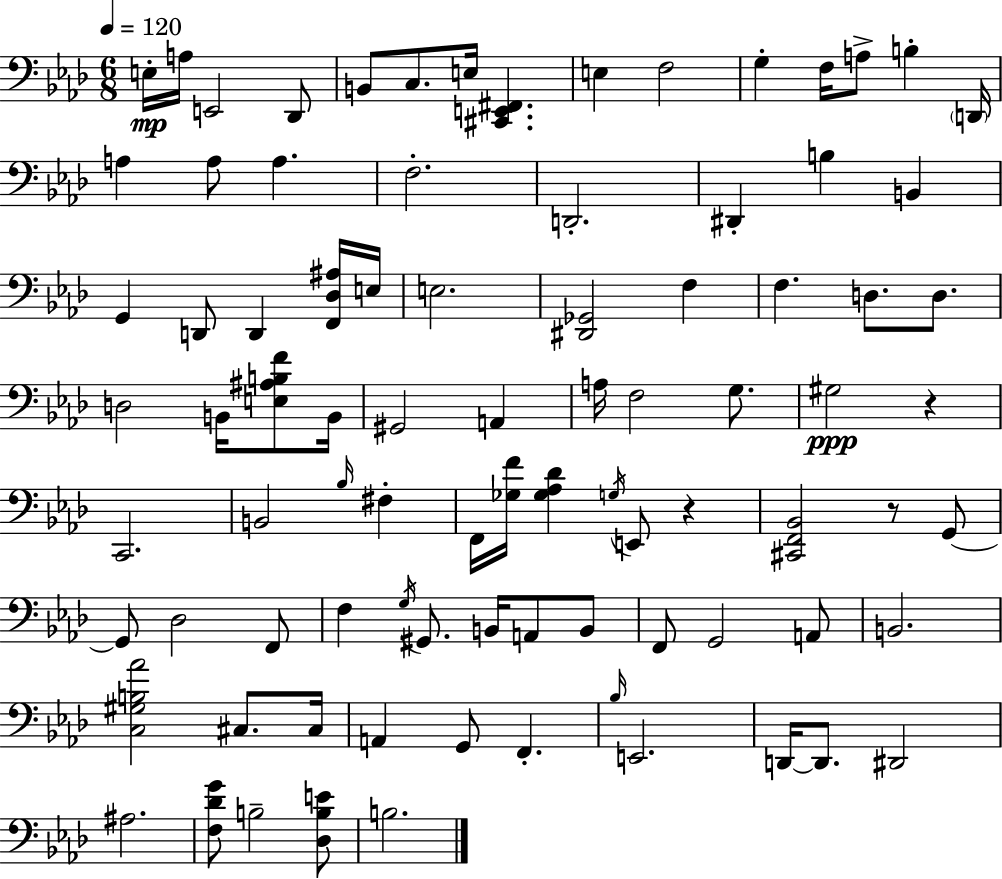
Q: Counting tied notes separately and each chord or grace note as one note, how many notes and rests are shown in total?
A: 87